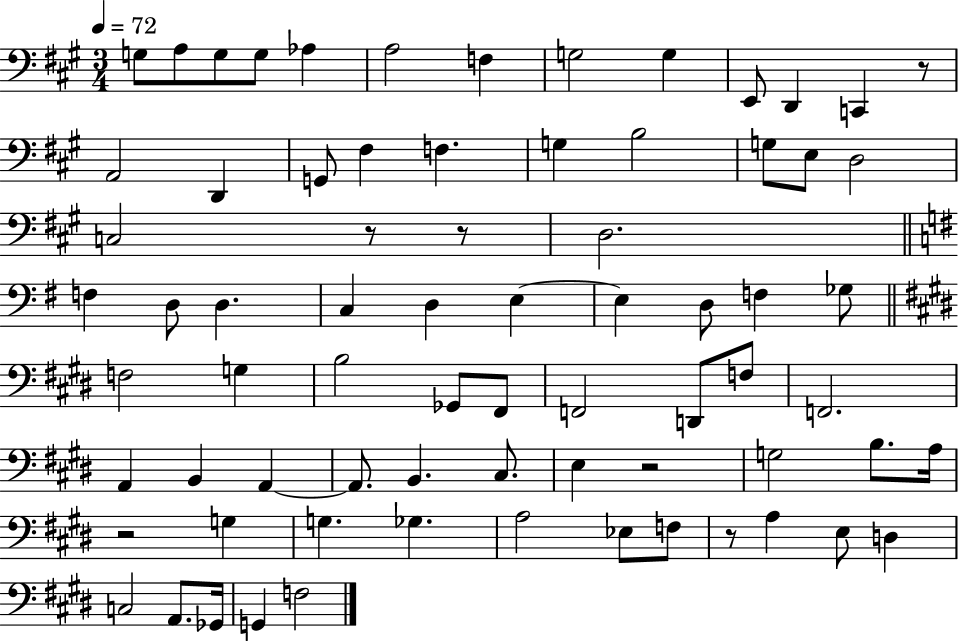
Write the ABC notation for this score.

X:1
T:
M:3/4
L:1/8
Q:1/4=72
K:A clef=bass
=G, A, =G, =G, _A,2 | A,4 =F,2 | =G,4 =G,2 | E,, D,,2 =C,,2 z |
A,,4 D,,2 | =G,, F,2 =F,3 | =G,2 B,4 | =G, E, D,4 |
=C,4 z z | D,6 ||
K:Em clef=bass
=F,2 D, D,3 | C,2 D,2 E,2- | E,2 D, =F,2 _G, ||
K:E clef=bass
=F,4 =G,2 | B,4 _G,, F,, | =F,,4 =D,, =F, | =F,,6 |
A,,2 B,,2 A,,2- | A,,3/2 B,,3 C,3/2 | E,2 z4 | =G,4 B,3/2 A,/2 |
z4 =G,2 | =G,3 _G,3 | A,4 _E, =F, | z A,2 E, =D,2 |
=C,4 A,,3/2 _G,,/2 | =G,,2 =F,4 |]